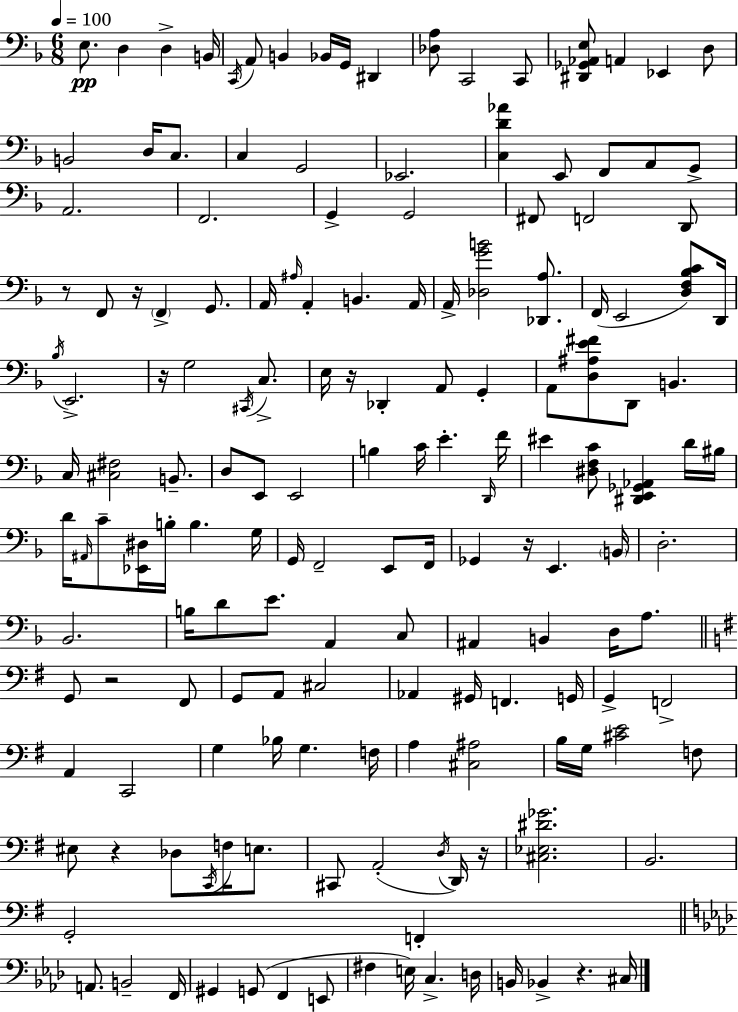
X:1
T:
M:6/8
L:1/8
Q:1/4=100
K:F clef=bass
!pp!E,3/2 D,2 !accent!D,2 =B,,/2 | {/C,,/2} A,, =B,,2 _B,,/2 G,,/2 ^D,,2 | [_D,A,] C,,4 C,, | [^D,,_G,,_A,,E,] =A,,2 _E,,2 =D, |
=B,,4 D,/2 C,3/2 | C,2 G,,4 | _E,,6 | [C,D_A]2 E,, F,, =A,, !accent!G,, |
A,,6 | F,,6 | !accent!G,,2 G,,4 | ^F,, =F,,4 D,, |
z F,, z/2 !accent!F,,2 G,,3/2 | A,,/2 {^A,/2} .=A,,2 =B,,3 =A,,/2 | !accent!A,,/2 [_D,G=B]4 [_D,,A,]3/2 | (F,,/2 E,,4 [D,F,B,C]) D,,/2 |
{/B,/2} !accent!E,,6 | z/2 G,4 {/^C,,/2} !accent!=C,3/2 | E,/2 z/2 ._D,,2 A,, .G,,2 | A,, [D,^A,E^F] D,, =B,,3 |
C,/2 [^C,^F,]4 !tenuto!=B,,3/2 | D, E,, E,,4 | =B,2 C/2 .E3 {D,,/2} F/2 | ^E2 [^D,F,C] [^D,,=E,,_G,,_A,,]2 =D/2 ^B,/2 |
D/2 {^A,,/2} !tenuto!C [_E,,^D,]/2 .=B,/2 =B,3 G,/2 | G,,/2 !tenuto!F,,4 E,, F,,/2 | _G,,2 z/2 E,,3 =B,,/2 | .D,6 |
B,,6 | =B,/2 D E3/2 A,,2 C, | ^A,,2 =B,,2 D,/2 =A,3/2 ||
K:Em clef=bass
G,, z4 F,, | G,, A,, ^C,4 | _A,,2 ^G,,/2 =F,,3 =G,,/2 | !accent!G,,2 !accent!=F,,4 |
A,,2 C,,4 | G,2 _B,/2 G,3 =F,/2 | A,2 [^C,^A,]4 | B,/2 G,/2 [^CE]4 =F, |
^E, z2 _D, {/C,,/2} =F,/2 =E,3/2 | ^C,, (.A,,4 {/D,/2} D,,/2) z/2 | [^C,_E,^D_G]6 | B,,6 |
.G,,4 .=F,,2 ||
K:Ab clef=bass
=A,,3/2 !tenuto!=B,,4 F,,/2 | ^G,,2 (=G,, F,,2 =E,, | ^F,2 =E,/2) !accent!C,3 =D,/2 | =B,,/2 !accent!_B,,2 z3 ^C,/2 |]